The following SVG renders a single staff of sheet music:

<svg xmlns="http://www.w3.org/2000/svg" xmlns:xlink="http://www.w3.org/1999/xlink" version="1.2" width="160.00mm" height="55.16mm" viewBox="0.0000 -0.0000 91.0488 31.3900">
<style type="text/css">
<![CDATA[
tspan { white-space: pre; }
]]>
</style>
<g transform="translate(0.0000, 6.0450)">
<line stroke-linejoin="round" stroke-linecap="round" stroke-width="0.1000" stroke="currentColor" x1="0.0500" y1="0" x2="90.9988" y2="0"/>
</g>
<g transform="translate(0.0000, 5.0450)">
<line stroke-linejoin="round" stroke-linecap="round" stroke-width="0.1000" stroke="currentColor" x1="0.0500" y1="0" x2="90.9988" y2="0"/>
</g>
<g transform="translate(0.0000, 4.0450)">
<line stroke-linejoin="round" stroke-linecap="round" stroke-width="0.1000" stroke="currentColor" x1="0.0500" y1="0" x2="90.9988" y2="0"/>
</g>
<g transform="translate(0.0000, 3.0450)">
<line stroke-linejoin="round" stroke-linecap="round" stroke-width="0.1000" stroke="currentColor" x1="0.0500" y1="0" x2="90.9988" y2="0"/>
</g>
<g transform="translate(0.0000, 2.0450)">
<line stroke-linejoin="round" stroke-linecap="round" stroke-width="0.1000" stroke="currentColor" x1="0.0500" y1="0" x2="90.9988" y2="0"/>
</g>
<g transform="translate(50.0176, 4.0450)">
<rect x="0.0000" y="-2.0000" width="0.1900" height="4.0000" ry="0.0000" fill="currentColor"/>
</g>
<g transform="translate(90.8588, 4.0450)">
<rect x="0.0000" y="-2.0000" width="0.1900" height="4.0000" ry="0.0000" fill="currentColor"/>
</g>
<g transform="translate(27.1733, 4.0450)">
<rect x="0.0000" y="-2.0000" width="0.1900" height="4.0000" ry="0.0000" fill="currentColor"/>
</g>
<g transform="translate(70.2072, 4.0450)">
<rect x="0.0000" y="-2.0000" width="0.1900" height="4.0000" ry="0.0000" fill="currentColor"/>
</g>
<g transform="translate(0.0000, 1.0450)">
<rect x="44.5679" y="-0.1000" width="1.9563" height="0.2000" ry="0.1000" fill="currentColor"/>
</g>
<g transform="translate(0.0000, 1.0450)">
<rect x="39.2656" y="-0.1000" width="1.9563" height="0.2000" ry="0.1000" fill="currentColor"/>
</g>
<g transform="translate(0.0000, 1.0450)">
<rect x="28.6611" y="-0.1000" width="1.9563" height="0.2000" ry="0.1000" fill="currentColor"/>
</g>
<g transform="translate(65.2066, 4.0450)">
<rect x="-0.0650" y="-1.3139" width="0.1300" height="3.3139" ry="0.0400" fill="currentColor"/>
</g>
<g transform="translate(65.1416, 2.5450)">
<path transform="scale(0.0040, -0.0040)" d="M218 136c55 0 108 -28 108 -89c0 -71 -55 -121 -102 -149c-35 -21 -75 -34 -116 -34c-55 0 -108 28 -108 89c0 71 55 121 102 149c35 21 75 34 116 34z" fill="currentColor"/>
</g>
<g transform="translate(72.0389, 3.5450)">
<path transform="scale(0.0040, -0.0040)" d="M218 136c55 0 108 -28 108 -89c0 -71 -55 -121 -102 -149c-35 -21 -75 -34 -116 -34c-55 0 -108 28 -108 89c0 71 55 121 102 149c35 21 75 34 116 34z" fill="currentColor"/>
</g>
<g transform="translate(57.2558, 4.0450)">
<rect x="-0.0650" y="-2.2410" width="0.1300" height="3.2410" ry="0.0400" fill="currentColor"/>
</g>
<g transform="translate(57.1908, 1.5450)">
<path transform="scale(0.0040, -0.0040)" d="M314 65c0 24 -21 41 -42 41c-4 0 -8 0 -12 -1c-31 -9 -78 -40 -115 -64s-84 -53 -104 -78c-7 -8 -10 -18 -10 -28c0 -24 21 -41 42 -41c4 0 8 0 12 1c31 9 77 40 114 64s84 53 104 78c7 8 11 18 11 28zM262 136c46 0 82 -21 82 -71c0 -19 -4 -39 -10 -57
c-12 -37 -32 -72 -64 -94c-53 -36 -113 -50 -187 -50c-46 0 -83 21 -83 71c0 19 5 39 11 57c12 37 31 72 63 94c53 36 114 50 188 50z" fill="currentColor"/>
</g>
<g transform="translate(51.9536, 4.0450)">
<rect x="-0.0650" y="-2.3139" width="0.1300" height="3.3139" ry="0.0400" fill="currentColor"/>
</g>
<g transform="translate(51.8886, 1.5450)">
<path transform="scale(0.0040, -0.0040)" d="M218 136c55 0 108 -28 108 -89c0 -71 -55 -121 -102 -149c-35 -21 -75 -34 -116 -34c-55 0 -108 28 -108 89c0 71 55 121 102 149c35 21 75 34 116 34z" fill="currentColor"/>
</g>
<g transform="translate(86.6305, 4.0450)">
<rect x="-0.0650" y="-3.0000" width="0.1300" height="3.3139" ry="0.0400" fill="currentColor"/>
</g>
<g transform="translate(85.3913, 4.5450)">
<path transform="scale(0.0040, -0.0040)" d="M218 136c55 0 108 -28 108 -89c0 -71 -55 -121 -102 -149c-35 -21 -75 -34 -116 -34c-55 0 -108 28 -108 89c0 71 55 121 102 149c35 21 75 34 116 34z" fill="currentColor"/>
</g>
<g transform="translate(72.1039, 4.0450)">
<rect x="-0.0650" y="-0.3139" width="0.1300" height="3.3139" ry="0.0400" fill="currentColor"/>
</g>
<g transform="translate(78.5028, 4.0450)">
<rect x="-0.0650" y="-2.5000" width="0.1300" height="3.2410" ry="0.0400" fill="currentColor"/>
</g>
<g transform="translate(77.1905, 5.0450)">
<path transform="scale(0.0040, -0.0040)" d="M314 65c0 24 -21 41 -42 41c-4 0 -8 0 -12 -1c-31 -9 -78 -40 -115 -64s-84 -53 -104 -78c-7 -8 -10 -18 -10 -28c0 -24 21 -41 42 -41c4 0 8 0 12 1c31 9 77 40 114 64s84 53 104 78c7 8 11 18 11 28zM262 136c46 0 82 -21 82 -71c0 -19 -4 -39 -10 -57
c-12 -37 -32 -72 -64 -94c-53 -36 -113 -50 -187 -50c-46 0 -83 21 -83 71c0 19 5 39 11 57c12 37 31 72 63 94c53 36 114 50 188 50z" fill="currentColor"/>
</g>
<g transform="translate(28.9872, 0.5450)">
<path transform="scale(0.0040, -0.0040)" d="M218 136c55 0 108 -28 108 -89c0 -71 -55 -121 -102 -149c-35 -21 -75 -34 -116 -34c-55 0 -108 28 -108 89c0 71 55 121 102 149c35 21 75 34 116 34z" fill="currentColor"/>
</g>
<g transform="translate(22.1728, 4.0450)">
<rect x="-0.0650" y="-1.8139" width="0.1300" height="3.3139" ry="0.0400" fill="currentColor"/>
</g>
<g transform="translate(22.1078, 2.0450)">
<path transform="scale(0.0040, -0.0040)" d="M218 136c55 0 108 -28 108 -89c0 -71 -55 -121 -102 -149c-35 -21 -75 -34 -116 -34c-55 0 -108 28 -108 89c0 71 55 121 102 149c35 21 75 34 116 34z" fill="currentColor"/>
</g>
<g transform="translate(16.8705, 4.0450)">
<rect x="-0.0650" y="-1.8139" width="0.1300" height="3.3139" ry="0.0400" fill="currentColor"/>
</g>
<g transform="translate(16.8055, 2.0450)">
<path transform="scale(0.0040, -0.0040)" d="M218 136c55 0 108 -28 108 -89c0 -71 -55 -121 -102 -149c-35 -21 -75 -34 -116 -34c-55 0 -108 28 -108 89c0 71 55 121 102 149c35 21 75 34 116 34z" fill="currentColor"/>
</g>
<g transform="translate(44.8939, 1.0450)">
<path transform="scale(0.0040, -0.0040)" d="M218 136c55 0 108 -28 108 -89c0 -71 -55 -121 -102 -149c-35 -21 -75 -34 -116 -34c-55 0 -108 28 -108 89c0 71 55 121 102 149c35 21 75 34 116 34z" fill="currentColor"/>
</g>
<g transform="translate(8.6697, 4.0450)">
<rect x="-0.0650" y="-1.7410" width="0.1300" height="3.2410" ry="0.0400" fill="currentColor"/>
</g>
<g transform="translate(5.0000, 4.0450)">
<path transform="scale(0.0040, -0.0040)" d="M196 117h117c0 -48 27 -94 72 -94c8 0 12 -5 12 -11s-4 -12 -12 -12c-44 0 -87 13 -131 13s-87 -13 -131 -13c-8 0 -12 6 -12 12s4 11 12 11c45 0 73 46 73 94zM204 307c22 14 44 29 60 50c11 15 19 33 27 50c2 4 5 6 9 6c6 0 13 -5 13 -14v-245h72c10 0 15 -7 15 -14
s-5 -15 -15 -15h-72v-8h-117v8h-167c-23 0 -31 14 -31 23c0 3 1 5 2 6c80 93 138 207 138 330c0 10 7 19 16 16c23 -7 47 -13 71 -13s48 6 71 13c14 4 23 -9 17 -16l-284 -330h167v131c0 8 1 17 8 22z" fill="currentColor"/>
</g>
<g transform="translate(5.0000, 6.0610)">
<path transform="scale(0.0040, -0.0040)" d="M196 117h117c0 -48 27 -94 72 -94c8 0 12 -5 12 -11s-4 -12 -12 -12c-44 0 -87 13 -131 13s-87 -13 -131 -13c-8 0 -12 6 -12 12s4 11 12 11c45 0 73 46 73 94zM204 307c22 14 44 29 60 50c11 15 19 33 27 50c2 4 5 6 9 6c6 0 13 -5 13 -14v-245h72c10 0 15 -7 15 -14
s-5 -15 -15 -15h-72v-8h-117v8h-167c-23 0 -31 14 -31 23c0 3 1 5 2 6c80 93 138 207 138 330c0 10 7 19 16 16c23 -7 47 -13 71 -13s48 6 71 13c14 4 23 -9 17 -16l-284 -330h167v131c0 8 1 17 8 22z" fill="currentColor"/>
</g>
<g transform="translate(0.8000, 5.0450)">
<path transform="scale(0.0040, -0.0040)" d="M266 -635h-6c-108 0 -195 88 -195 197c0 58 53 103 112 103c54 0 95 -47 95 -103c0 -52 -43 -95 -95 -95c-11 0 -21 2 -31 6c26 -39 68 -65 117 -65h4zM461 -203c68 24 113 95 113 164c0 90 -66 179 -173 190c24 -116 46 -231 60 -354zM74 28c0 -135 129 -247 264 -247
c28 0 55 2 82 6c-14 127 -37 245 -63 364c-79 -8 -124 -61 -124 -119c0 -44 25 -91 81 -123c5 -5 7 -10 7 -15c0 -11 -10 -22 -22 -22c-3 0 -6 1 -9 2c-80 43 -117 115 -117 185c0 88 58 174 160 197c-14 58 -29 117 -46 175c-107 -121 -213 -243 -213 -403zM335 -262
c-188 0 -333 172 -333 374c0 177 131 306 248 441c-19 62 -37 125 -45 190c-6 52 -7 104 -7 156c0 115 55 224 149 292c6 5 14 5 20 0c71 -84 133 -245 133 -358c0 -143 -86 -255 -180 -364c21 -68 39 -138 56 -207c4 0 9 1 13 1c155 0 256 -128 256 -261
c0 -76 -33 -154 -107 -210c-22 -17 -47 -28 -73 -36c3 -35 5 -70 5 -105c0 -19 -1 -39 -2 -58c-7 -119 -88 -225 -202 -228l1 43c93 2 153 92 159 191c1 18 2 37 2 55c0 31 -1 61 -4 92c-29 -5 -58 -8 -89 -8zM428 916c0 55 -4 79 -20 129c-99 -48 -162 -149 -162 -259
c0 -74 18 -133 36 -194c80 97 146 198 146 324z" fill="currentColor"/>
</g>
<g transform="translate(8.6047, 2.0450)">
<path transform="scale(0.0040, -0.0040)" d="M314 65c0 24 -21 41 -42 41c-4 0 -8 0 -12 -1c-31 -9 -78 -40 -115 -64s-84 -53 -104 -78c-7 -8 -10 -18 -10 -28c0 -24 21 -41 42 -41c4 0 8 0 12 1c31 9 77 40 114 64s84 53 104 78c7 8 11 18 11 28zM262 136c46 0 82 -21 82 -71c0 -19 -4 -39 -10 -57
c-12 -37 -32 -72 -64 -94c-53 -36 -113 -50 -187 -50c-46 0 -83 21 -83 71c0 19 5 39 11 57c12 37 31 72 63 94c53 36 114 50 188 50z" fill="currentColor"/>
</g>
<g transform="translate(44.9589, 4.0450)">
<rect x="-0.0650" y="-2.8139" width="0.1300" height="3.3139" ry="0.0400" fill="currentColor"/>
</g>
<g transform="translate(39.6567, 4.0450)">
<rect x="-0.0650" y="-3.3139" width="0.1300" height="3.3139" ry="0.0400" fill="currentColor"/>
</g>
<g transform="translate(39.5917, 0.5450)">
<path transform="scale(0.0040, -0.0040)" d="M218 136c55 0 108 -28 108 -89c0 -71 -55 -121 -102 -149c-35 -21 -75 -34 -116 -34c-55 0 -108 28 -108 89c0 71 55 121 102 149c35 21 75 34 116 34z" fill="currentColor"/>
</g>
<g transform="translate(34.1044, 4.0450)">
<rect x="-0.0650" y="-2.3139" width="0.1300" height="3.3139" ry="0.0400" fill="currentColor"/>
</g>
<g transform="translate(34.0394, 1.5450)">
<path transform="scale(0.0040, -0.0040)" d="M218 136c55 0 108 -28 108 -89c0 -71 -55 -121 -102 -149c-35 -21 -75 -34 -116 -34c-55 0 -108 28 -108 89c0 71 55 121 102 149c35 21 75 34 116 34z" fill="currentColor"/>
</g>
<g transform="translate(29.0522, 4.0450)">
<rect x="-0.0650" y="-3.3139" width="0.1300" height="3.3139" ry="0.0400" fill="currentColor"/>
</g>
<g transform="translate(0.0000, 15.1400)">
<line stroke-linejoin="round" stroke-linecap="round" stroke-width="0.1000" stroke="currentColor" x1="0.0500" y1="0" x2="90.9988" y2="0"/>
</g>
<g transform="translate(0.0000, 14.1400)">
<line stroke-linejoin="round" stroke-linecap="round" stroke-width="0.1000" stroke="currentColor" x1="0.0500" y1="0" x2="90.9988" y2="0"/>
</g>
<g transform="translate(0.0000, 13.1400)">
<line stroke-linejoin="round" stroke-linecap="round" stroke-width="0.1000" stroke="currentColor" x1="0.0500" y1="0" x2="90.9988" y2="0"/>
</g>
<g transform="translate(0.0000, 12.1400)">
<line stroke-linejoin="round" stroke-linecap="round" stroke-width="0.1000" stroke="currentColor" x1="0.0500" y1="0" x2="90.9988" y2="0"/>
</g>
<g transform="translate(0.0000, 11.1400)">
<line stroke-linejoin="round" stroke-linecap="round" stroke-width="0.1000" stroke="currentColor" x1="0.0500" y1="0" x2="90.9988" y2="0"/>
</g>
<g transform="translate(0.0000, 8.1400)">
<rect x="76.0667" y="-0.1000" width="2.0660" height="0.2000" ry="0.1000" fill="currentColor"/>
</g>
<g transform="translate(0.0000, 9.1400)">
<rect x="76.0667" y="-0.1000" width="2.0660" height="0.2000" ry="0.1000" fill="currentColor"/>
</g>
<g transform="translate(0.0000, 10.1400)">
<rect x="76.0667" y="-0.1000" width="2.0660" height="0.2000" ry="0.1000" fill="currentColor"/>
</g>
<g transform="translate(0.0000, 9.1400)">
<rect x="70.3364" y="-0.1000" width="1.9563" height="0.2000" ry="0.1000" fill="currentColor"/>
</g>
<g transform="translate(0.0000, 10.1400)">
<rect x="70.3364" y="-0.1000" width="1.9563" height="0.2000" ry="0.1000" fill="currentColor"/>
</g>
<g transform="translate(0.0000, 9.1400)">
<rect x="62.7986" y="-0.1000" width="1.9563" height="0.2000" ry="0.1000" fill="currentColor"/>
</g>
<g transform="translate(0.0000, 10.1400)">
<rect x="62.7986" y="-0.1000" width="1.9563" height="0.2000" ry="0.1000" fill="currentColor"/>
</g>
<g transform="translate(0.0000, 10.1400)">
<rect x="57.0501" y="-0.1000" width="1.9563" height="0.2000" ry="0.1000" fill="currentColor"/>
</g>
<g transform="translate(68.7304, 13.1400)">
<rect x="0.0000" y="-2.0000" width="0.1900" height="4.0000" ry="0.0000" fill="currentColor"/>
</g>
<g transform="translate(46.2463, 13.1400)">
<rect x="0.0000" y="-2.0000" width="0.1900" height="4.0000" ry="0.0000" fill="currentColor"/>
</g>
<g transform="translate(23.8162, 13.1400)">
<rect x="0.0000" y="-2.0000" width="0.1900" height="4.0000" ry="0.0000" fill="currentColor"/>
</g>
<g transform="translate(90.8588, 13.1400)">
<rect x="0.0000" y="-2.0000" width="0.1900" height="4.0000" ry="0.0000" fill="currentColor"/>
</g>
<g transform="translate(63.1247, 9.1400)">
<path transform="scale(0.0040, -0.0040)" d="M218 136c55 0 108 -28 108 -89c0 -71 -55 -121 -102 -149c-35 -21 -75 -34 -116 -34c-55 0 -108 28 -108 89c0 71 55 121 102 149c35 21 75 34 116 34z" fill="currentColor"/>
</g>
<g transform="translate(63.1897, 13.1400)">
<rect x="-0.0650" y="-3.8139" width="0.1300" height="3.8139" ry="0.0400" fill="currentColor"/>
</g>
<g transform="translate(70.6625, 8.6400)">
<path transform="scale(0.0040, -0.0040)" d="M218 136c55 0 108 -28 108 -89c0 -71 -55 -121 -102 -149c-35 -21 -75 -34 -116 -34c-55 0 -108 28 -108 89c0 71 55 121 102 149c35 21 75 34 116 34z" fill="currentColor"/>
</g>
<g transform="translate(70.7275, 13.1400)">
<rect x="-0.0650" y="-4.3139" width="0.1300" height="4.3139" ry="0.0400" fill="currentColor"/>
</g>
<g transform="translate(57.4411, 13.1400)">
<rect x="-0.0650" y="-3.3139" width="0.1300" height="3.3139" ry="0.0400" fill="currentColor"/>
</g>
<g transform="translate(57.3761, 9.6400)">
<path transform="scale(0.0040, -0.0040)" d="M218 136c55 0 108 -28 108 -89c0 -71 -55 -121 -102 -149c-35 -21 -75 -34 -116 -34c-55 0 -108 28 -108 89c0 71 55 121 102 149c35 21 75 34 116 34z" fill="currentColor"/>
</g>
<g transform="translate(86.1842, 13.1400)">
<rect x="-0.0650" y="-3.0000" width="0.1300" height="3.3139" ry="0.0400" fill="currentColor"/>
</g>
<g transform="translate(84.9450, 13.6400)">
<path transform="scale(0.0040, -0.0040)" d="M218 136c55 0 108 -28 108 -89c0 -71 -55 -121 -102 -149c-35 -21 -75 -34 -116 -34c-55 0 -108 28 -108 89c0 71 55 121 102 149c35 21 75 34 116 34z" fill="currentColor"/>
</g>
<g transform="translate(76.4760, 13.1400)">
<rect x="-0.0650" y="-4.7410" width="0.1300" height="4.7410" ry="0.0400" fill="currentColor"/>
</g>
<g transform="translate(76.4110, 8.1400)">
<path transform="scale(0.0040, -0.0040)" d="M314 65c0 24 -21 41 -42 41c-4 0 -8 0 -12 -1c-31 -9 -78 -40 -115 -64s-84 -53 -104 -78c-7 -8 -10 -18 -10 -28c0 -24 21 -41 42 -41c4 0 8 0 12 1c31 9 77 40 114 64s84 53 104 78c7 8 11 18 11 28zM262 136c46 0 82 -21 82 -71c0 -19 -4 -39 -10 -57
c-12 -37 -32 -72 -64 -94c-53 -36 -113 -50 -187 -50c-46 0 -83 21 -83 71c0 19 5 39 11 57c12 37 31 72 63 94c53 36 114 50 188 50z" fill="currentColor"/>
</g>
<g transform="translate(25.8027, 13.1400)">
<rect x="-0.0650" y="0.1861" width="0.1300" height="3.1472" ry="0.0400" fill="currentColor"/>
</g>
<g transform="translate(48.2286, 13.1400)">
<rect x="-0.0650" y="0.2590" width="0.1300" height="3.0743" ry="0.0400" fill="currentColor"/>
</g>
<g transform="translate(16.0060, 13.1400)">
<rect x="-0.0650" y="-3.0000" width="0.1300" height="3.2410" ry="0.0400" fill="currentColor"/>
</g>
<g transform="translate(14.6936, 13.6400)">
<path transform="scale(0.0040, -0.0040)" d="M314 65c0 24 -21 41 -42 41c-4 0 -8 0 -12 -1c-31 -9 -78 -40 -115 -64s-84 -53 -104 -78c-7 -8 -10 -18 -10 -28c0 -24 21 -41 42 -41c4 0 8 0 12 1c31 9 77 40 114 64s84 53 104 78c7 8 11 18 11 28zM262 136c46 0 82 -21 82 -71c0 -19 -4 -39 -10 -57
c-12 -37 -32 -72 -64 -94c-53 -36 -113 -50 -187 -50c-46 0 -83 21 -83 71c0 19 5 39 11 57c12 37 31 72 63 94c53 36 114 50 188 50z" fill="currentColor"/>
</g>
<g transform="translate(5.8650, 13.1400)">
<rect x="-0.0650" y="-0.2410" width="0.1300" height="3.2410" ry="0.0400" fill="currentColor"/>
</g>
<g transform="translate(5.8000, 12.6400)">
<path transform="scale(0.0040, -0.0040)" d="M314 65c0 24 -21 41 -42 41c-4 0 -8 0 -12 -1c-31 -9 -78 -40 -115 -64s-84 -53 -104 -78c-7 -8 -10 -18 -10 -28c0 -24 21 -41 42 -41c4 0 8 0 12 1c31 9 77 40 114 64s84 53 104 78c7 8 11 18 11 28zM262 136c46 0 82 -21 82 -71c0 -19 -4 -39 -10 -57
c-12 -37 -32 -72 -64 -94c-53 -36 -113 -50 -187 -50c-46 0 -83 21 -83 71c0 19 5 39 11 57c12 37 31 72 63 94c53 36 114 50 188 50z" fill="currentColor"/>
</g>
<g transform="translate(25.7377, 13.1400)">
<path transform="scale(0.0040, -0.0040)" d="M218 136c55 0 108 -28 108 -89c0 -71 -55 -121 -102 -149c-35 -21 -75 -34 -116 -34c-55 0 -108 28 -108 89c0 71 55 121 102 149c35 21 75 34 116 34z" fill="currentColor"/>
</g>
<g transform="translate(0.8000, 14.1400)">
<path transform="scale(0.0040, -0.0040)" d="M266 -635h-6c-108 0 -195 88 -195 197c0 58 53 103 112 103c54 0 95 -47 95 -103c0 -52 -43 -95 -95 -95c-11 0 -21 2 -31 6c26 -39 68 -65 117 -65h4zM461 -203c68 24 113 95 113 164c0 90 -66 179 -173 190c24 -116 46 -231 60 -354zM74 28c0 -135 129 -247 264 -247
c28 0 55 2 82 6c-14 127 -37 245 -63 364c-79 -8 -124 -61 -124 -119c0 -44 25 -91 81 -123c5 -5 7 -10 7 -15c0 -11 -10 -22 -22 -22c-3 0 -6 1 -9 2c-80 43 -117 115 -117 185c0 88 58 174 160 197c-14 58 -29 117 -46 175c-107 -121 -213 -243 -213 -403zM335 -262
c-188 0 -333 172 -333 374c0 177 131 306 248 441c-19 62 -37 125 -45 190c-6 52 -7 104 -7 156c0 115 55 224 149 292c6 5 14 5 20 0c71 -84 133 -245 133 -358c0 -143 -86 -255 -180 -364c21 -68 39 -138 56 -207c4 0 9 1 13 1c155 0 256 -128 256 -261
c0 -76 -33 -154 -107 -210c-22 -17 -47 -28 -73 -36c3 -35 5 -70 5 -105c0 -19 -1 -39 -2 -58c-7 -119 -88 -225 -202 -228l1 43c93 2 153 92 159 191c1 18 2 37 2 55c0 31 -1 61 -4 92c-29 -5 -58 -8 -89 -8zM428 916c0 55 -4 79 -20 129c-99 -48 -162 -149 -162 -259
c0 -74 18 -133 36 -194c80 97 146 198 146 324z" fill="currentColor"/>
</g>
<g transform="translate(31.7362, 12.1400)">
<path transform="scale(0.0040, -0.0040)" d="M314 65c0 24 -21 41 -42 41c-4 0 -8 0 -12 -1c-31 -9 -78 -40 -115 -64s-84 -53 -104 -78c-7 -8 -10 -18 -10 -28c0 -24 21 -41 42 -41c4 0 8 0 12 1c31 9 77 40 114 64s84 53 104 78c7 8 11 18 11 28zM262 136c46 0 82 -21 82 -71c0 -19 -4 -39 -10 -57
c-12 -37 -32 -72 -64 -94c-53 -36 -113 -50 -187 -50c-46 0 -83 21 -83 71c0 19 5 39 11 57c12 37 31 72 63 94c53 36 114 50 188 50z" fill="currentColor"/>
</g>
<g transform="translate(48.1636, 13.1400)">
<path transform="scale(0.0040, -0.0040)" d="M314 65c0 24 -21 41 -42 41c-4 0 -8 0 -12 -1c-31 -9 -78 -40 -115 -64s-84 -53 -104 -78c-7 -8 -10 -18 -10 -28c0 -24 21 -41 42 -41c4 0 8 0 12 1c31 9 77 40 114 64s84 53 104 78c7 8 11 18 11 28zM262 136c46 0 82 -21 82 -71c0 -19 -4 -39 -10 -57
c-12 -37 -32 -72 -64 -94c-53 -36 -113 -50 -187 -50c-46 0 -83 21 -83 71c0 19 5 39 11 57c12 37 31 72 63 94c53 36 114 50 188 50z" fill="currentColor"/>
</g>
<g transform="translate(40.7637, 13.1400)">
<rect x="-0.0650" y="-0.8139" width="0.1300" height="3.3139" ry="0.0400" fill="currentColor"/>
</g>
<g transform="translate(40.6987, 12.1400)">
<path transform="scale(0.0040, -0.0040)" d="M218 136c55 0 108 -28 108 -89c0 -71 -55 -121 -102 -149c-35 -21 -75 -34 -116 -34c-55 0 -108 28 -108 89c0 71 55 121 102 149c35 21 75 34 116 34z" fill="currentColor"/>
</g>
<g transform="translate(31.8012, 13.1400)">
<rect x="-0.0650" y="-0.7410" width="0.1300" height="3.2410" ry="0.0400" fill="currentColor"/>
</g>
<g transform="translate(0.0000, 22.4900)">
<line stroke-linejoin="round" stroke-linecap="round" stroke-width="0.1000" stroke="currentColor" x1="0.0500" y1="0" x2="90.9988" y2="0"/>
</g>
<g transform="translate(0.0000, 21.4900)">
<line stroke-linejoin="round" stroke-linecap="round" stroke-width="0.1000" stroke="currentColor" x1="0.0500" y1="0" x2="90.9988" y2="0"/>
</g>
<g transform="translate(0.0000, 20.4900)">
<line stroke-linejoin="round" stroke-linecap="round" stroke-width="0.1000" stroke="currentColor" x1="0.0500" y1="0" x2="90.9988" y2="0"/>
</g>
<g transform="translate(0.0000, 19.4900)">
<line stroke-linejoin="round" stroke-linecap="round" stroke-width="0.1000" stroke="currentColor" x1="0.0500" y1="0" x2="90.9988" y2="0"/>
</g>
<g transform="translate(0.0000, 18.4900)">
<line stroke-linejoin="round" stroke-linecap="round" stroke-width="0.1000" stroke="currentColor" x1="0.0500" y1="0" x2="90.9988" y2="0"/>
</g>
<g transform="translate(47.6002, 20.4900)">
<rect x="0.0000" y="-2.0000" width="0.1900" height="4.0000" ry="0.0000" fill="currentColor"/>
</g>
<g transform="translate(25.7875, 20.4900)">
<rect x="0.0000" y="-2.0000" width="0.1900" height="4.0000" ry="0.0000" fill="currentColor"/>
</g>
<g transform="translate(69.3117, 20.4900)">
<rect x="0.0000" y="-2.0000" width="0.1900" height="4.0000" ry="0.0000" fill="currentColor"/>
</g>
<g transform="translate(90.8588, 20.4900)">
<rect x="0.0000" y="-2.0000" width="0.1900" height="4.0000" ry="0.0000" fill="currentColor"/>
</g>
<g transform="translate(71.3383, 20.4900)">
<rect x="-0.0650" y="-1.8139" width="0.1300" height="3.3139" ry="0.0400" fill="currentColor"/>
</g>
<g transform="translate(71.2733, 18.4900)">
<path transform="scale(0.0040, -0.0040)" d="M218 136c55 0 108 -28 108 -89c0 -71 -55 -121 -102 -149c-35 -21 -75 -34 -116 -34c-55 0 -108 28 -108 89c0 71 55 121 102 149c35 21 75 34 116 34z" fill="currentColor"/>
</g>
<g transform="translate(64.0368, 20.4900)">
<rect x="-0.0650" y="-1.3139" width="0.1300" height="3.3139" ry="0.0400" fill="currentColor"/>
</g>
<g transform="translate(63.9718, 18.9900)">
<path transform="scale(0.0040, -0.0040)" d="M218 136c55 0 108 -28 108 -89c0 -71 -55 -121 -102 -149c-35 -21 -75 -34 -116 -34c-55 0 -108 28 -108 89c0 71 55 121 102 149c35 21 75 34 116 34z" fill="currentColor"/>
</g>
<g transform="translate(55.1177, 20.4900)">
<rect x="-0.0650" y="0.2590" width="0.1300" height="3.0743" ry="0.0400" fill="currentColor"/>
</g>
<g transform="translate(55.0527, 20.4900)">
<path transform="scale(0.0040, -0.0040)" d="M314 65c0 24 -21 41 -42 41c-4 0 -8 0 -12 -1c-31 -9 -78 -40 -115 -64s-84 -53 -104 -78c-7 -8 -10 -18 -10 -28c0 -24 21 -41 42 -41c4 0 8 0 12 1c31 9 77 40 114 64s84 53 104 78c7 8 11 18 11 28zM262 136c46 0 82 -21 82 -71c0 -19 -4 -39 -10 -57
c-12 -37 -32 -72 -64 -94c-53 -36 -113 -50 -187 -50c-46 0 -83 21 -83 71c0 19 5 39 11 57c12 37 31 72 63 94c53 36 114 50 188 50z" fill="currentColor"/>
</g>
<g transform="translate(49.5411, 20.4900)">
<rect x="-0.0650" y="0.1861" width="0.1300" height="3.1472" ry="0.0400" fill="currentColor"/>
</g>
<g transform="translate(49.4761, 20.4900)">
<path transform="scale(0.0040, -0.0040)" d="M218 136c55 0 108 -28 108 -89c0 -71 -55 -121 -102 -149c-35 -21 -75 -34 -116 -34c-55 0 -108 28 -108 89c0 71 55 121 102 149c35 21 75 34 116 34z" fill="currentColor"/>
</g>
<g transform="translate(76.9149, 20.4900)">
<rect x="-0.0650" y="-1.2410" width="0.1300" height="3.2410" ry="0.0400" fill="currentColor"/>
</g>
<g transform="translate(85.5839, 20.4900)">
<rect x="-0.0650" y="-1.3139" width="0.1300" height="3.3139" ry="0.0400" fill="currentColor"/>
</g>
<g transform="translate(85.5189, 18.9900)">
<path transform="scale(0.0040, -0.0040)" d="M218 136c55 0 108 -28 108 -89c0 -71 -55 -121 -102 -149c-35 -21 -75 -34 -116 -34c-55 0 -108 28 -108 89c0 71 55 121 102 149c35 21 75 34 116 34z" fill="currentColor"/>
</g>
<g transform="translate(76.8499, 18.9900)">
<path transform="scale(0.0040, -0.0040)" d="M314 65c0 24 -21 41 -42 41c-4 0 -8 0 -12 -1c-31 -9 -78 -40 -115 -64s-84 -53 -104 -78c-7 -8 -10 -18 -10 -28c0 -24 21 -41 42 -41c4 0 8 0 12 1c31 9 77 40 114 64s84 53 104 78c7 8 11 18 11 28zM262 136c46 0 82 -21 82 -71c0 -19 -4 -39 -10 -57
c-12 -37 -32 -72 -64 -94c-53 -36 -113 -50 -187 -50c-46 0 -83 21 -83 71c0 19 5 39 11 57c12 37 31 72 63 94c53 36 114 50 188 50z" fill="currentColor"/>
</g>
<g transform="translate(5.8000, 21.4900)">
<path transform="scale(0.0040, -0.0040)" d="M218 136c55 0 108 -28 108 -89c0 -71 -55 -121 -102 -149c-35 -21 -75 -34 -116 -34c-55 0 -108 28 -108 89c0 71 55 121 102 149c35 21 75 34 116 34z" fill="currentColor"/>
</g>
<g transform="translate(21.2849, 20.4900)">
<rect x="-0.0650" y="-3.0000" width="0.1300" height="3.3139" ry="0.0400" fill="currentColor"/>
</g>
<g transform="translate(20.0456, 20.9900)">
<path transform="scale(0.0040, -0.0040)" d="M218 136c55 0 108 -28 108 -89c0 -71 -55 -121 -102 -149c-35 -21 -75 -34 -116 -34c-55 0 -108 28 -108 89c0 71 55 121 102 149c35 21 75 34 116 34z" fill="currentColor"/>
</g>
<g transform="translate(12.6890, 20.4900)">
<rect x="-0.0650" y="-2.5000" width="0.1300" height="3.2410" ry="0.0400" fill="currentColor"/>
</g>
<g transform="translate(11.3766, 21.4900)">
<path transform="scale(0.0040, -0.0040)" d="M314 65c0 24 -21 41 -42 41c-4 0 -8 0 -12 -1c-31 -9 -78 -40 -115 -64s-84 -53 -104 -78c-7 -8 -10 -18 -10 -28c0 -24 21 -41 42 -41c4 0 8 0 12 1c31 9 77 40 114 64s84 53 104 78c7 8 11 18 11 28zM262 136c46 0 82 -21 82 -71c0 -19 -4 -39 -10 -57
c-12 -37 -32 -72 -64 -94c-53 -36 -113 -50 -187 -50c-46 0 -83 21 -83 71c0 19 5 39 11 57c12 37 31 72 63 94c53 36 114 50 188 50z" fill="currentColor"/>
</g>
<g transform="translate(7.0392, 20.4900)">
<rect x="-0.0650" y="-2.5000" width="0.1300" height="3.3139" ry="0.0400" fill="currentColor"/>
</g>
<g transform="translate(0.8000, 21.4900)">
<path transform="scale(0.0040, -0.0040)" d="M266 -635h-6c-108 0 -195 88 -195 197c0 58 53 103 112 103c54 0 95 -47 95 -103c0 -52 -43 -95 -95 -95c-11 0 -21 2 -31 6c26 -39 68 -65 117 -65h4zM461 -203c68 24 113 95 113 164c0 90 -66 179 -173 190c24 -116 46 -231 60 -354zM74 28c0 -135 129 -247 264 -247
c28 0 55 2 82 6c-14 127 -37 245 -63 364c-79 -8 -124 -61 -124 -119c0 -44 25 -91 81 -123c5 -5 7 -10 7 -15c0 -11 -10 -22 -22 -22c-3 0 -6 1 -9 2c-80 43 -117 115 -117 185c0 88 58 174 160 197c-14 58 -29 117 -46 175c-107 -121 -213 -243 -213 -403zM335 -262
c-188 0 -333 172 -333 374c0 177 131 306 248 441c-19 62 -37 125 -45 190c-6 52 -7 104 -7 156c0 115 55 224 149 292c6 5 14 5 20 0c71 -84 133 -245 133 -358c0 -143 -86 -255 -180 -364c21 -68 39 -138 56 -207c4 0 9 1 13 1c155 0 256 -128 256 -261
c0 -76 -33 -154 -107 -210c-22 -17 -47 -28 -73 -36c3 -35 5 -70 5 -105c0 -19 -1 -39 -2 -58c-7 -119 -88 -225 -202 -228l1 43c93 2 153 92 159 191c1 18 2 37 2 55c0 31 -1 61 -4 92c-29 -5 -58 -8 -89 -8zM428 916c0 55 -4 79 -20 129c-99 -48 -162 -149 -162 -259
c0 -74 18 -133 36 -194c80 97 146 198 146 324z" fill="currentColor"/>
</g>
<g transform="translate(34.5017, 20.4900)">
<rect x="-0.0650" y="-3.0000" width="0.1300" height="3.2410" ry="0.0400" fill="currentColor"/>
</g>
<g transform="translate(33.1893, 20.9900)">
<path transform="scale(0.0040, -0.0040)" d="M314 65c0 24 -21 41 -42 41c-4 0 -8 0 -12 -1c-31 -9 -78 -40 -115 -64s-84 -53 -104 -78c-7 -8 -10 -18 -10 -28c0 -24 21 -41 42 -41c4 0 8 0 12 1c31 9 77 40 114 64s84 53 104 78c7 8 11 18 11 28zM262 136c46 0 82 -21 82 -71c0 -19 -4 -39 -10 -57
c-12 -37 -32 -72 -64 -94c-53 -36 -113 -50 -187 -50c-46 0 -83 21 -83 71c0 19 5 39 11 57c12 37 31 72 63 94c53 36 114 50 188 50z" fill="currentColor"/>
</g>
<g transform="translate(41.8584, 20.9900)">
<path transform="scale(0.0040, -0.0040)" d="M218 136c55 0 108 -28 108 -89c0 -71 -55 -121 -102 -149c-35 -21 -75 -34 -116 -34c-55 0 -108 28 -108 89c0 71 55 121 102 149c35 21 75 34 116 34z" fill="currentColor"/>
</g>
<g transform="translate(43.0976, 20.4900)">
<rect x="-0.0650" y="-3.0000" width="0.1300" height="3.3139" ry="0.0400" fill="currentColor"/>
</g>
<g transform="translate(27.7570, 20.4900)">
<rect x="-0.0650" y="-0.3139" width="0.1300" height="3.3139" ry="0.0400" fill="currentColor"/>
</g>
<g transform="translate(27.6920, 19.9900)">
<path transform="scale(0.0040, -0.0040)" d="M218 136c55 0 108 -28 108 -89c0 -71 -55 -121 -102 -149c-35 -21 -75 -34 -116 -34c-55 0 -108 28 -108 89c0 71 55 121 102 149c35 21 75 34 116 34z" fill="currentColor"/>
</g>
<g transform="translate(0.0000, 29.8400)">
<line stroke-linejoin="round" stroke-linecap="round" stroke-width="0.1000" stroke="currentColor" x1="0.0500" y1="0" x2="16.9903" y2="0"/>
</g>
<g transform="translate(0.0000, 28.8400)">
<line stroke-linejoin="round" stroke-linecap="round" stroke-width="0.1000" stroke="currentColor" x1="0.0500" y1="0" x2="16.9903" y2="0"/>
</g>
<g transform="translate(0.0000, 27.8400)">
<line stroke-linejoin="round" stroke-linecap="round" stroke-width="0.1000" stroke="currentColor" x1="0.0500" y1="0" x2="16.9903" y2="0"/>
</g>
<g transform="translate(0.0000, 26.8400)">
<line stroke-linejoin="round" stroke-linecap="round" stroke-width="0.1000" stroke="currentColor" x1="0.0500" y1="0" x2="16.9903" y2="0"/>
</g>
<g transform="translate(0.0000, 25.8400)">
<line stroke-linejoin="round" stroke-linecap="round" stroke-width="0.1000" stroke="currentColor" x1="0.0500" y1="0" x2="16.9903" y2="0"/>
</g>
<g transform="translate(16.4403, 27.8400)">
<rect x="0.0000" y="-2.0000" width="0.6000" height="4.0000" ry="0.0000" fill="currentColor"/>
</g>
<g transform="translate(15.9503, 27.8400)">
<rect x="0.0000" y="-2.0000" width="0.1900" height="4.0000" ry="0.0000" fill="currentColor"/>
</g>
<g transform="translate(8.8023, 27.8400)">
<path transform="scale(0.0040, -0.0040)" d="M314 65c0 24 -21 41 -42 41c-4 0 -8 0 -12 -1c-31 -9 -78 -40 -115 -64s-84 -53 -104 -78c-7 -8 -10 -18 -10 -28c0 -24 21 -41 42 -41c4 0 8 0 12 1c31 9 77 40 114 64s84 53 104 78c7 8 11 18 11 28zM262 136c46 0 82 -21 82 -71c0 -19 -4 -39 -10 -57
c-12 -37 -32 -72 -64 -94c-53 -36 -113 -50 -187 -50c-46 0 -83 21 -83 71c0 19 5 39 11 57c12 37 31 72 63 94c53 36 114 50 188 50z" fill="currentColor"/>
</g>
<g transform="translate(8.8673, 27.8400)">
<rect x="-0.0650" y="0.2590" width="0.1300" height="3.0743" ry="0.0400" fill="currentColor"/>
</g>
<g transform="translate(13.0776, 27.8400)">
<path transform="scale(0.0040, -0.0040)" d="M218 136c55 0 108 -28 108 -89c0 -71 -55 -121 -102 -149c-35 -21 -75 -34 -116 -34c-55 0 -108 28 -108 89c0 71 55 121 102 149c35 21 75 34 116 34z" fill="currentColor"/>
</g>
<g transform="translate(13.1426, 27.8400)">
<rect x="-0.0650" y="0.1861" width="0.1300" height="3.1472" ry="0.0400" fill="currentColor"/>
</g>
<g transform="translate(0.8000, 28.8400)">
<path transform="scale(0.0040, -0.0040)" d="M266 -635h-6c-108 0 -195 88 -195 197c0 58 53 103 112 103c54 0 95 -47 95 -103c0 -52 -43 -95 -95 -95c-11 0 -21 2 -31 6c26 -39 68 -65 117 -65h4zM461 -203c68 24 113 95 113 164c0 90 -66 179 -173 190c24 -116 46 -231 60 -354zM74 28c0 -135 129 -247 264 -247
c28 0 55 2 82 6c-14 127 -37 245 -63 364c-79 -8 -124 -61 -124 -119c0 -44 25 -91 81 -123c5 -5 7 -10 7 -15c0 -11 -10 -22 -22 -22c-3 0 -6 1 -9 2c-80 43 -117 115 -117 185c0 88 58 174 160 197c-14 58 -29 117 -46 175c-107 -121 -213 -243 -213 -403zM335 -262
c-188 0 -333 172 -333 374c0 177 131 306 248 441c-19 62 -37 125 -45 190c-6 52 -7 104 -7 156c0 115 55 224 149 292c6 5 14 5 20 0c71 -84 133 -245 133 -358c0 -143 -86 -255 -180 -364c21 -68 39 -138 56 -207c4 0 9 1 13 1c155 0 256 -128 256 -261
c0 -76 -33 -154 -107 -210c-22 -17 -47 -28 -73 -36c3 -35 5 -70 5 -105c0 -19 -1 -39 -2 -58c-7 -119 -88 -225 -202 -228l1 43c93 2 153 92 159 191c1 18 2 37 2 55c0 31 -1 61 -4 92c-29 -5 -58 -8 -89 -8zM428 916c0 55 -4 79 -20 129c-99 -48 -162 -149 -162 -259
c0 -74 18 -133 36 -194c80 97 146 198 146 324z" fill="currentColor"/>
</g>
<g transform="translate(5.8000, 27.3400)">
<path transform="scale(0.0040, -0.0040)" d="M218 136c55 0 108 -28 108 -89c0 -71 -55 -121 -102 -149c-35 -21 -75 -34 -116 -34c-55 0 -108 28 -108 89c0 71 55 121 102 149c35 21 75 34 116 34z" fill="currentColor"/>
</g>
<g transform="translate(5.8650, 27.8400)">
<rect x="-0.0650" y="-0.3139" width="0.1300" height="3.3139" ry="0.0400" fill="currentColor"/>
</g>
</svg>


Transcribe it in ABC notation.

X:1
T:
M:4/4
L:1/8
K:C
f4 f2 f2 | b2 g2 b2 a2 | g2 g4 e2 | c2 G4 A2 |
c4 A4 | B2 d4 d2 | B4 b2 c'2 | d'2 e'4 A2 |
G2 G4 A2 | c2 A4 A2 | B2 B4 e2 | f2 e4 e2 |
c2 B4 B2 |]